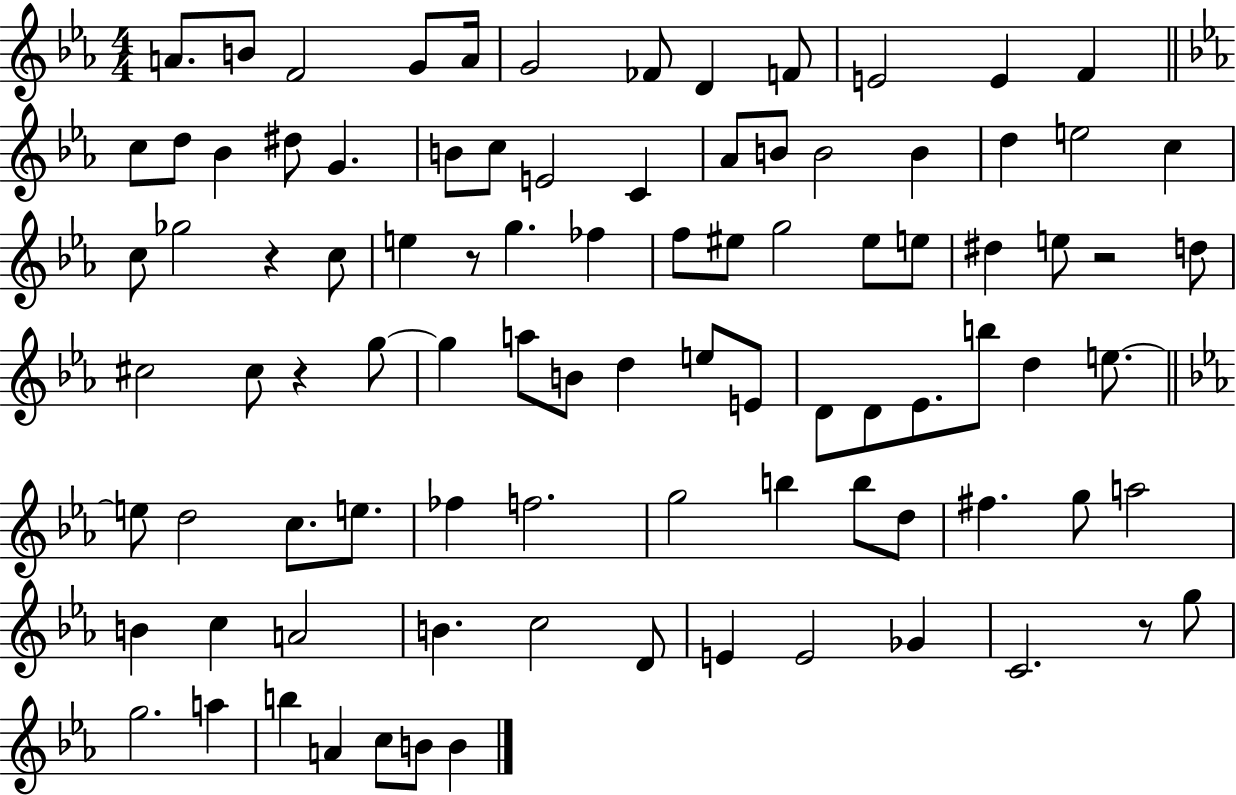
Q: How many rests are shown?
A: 5